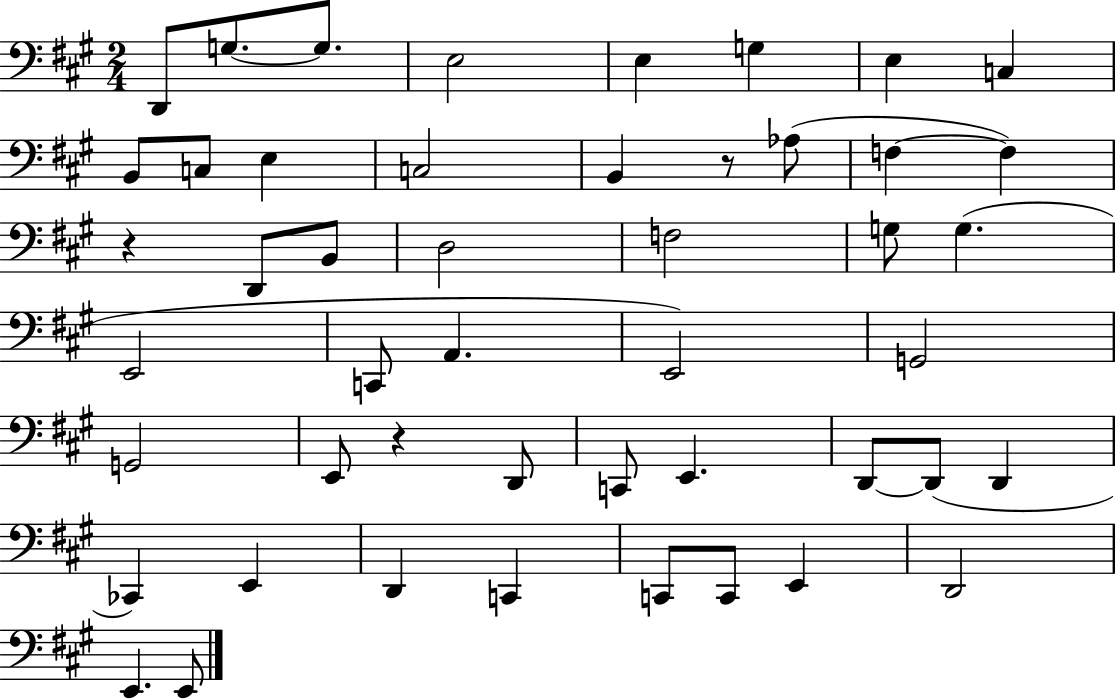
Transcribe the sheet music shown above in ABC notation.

X:1
T:
M:2/4
L:1/8
K:A clef=bass
D,, =G,3/2- =G,3/2 | E,4 | E,2 =G,2 | E,2 =C,2 |
B,, =C, E,2 | =C,4 | B,,2 z (_A, | =F,2- =F,2) |
z2 D,, B,, | D,4 | =F,4 | =G, (=G,3 |
E,,4 | =C,, A,,3 | E,,4) | =G,,4 |
=G,,4 | E,, z2 D,, | =C,, E,,3 | D,,- (D,, D,,2 |
_C,,2) E,,2 | D,,2 =C,,2 | =C,, =C,, E,,2 | D,,4 |
E,,3 E,, |]